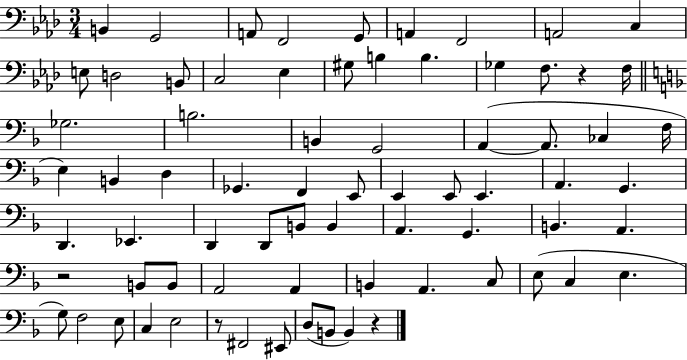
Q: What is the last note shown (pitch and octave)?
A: B2